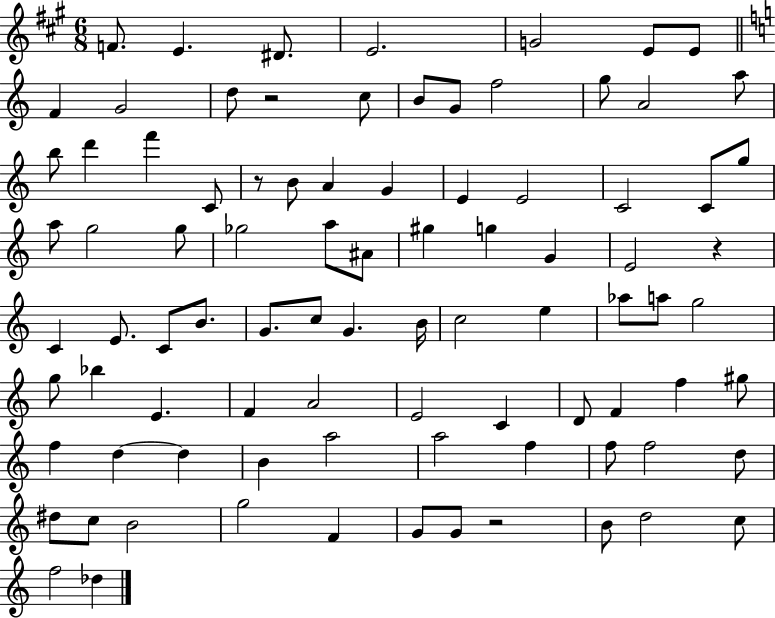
X:1
T:
M:6/8
L:1/8
K:A
=F3/2 E3 ^D3/2 | E6 | =G4 E E ||
K:C
F2 G4 | d z4 c | B G f4 | g A4 a |
b d'2 f'2 C | z B A2 G2 | E2 E4 | C4 C g |
a g4 g | _g4 a ^A | ^g2 =g2 =G2 | E4 z2 |
C2 E3/2 C B3/2 | G3/2 c G3 B/2 | c4 e2 | _a =a g4 |
g _b2 E3 | F2 A4 | E4 C2 | D F2 f2 ^g |
f2 d2- d2 | B2 a4 | a4 f2 | f f4 d |
^d c B4 | g4 F2 | G G z4 | B d4 c |
f4 _d2 |]